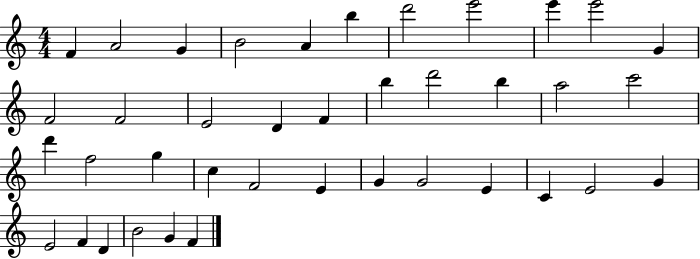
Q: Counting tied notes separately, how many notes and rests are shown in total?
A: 39